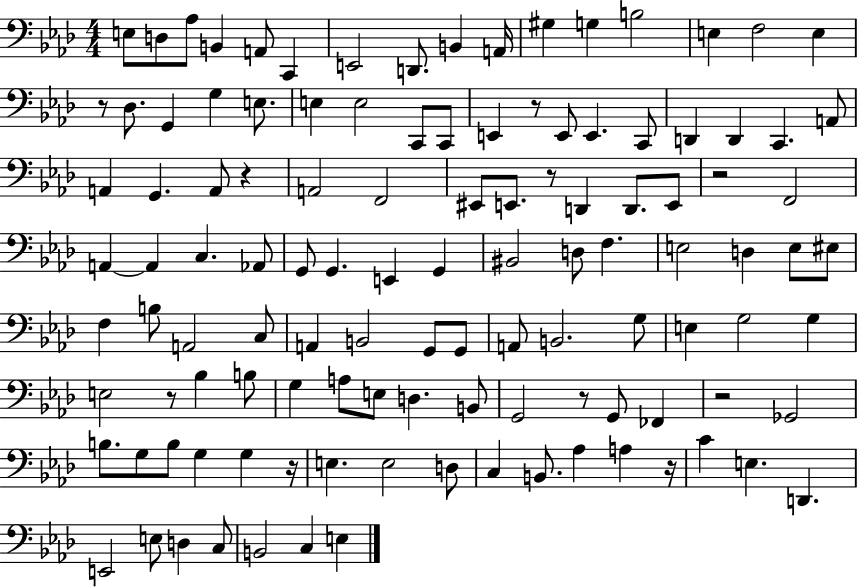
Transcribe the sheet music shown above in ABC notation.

X:1
T:
M:4/4
L:1/8
K:Ab clef=bass
=E, =D, A, =B,,2 =A,, C,,2 | =E,,4 =D,,3/2 =B,,2 =A,,/2 | ^G,2 =G,2 =B,4 | =E,2 F,4 =E,2 |
z D,3/2 G,,2 G,2 =E,3/2 | =E,2 =E,4 C,, C,, | =E,,2 z =E,, =E,,3 C,, | =D,,2 =D,,2 C,,3 =A,, |
=A,,2 G,,3 =A,, z2 | =A,,4 F,,4 | ^E,, =E,,3/2 z =D,,2 =D,,3/2 =E,, | z4 F,,4 |
=A,,2- =A,,2 C,3 _A,, | G,, G,,3 =E,,2 G,,2 | ^B,,4 =D, F,3 | =E,4 =D,2 =E, ^E, |
F,2 =B, =A,,4 C, | =A,,2 =B,,4 G,, G,, | =A,, =B,,6 G, | =E,2 G,4 G,2 |
=E,4 z B,2 =B, | G,2 =A, =E, =D,3 =B,, | G,,4 z G,, _F,,2 | z4 _G,,4 |
=B,3/2 G, =B, G,2 G,2 z/2 | =E,3 =E,4 =D, | C,2 =B,,3/2 A,2 =A,2 z/2 | C2 =E,3 =D,,3 |
=E,,4 =E, =D,2 C, | =B,,4 C,2 =E,2 |]